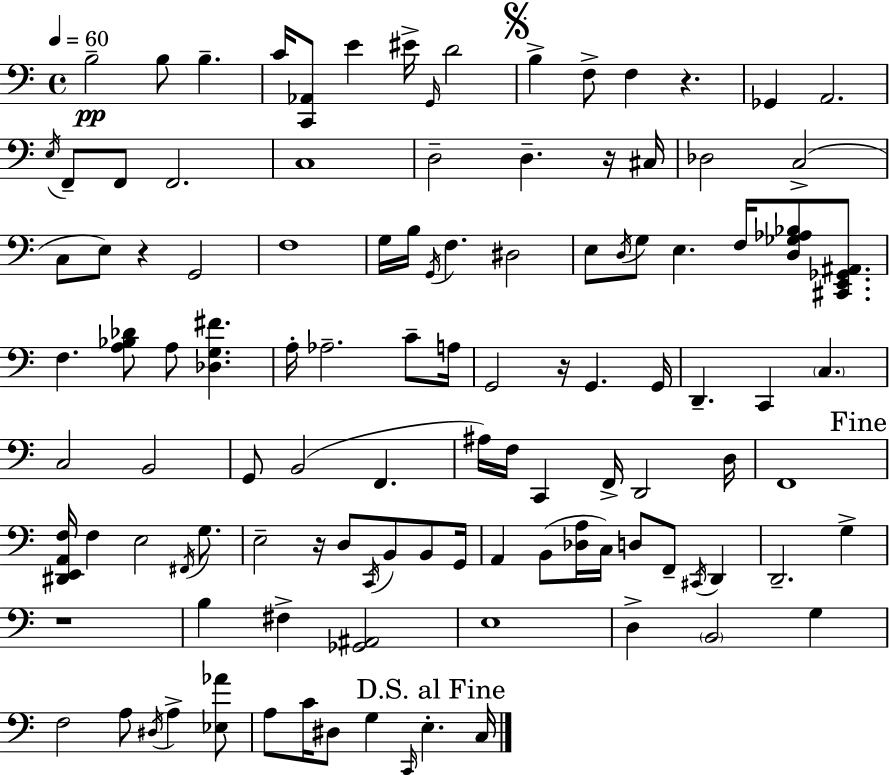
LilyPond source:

{
  \clef bass
  \time 4/4
  \defaultTimeSignature
  \key a \minor
  \tempo 4 = 60
  b2--\pp b8 b4.-- | c'16 <c, aes,>8 e'4 eis'16-> \grace { g,16 } d'2 | \mark \markup { \musicglyph "scripts.segno" } b4-> f8-> f4 r4. | ges,4 a,2. | \break \acciaccatura { e16 } f,8-- f,8 f,2. | c1 | d2-- d4.-- r16 cis16 | des2 c2->( | \break c8 e8) r4 g,2 | f1 | g16 b16 \acciaccatura { g,16 } f4. dis2 | e8 \acciaccatura { d16 } g8 e4. f16 <d ges aes bes>8 <cis, e, ges, ais,>8. | \break f4. <a bes des'>8 a8 <des g fis'>4. | a16-. aes2.-- c'8-- a16 | g,2 r16 g,4. g,16 | d,4.-- c,4 \parenthesize c4. | \break c2 b,2 | g,8 b,2( f,4. | ais16) f16 c,4 f,16-> d,2 d16 | f,1 | \break \once \override Score.RehearsalMark.break-visibility = #begin-of-line-invisible \once \override Score.RehearsalMark.self-alignment-X = #RIGHT \mark "Fine" <dis, e, a, f>16 f4 e2 \acciaccatura { fis,16 } g8. | e2-- r16 d8 \acciaccatura { c,16 } b,8 b,8 g,16 | a,4 b,8( <des a>16 c16) d8 f,8-- \acciaccatura { cis,16 } d,4 | d,2.-- g4-> | \break r1 | b4 fis4-> <ges, ais,>2 | e1 | d4-> \parenthesize b,2 g4 | \break f2 a8 \acciaccatura { dis16 } a4-> <ees aes'>8 | a8 c'16 dis8 g4 \grace { c,16 } e4.-. c16 | \once \override Score.RehearsalMark.break-visibility = #begin-of-line-invisible \once \override Score.RehearsalMark.self-alignment-X = #RIGHT \mark "D.S. al Fine" \bar "|."
}